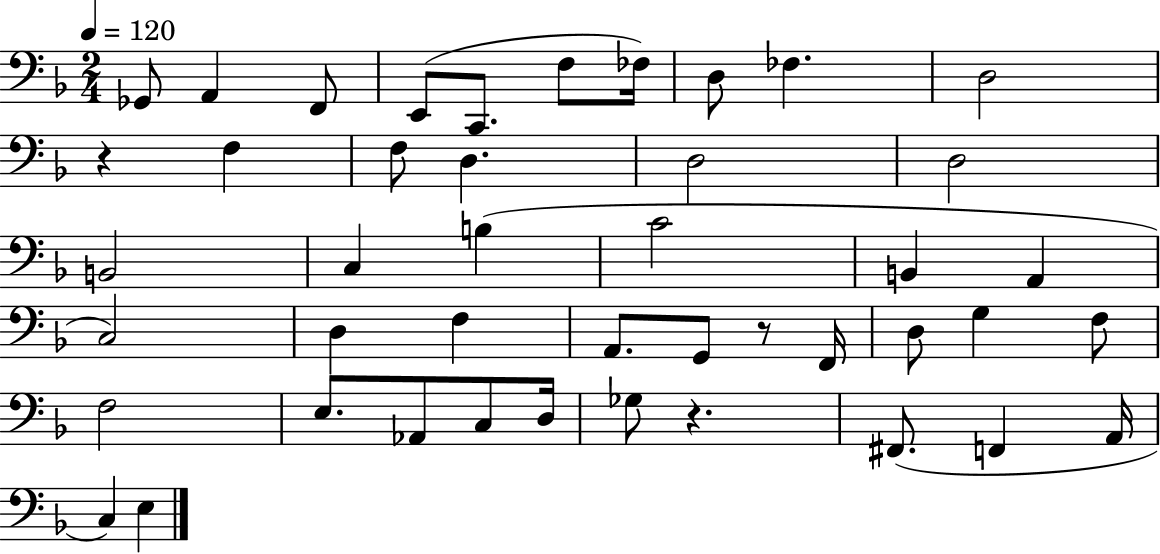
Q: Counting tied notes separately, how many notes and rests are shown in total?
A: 44